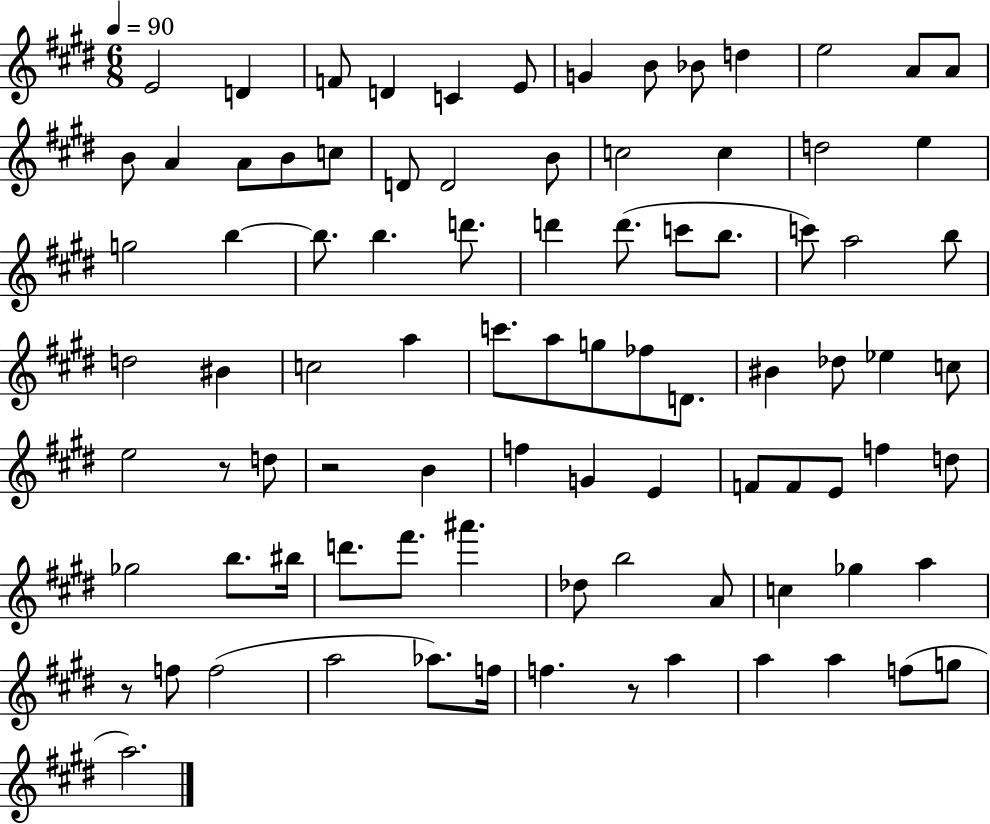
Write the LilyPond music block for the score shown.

{
  \clef treble
  \numericTimeSignature
  \time 6/8
  \key e \major
  \tempo 4 = 90
  e'2 d'4 | f'8 d'4 c'4 e'8 | g'4 b'8 bes'8 d''4 | e''2 a'8 a'8 | \break b'8 a'4 a'8 b'8 c''8 | d'8 d'2 b'8 | c''2 c''4 | d''2 e''4 | \break g''2 b''4~ | b''8. b''4. d'''8. | d'''4 d'''8.( c'''8 b''8. | c'''8) a''2 b''8 | \break d''2 bis'4 | c''2 a''4 | c'''8. a''8 g''8 fes''8 d'8. | bis'4 des''8 ees''4 c''8 | \break e''2 r8 d''8 | r2 b'4 | f''4 g'4 e'4 | f'8 f'8 e'8 f''4 d''8 | \break ges''2 b''8. bis''16 | d'''8. fis'''8. ais'''4. | des''8 b''2 a'8 | c''4 ges''4 a''4 | \break r8 f''8 f''2( | a''2 aes''8.) f''16 | f''4. r8 a''4 | a''4 a''4 f''8( g''8 | \break a''2.) | \bar "|."
}